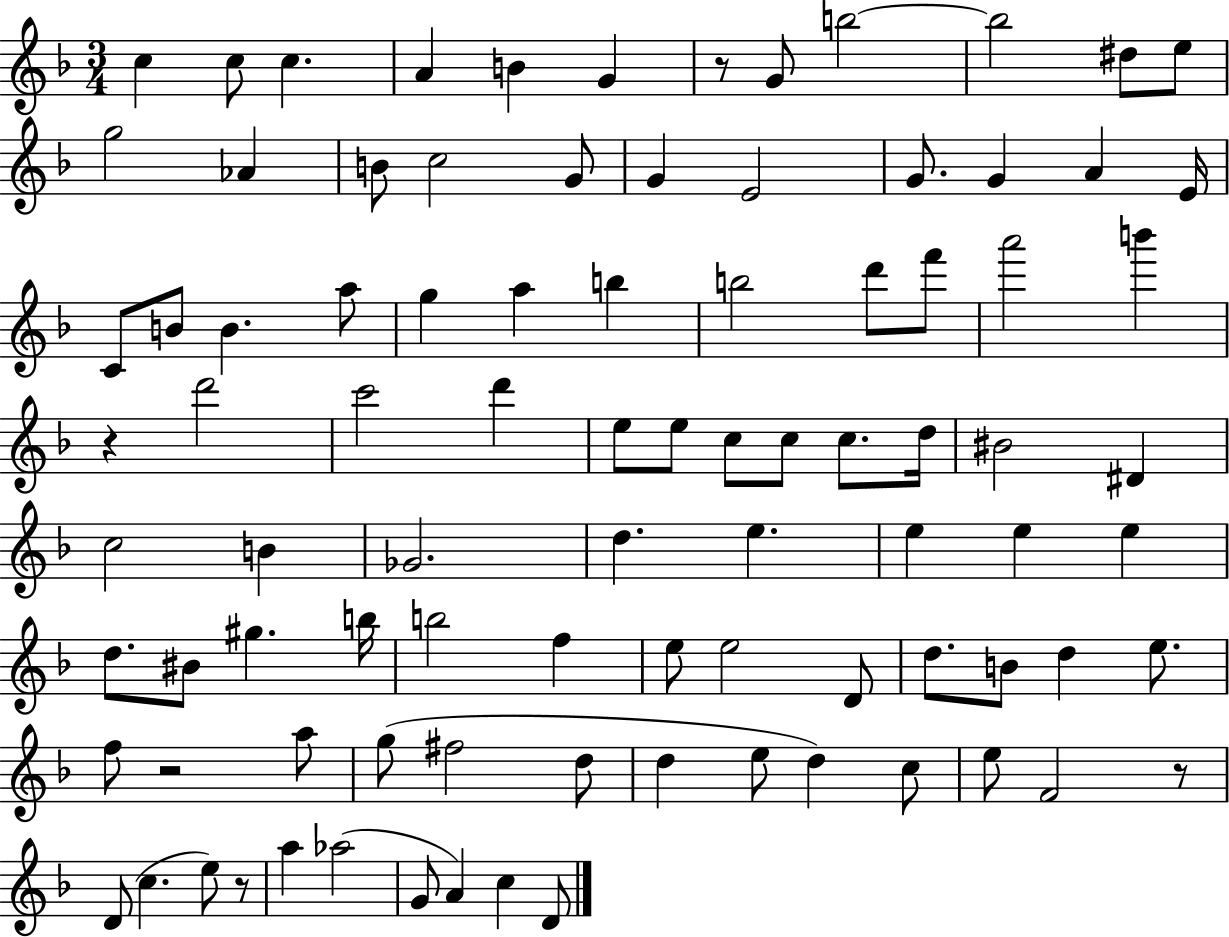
C5/q C5/e C5/q. A4/q B4/q G4/q R/e G4/e B5/h B5/h D#5/e E5/e G5/h Ab4/q B4/e C5/h G4/e G4/q E4/h G4/e. G4/q A4/q E4/s C4/e B4/e B4/q. A5/e G5/q A5/q B5/q B5/h D6/e F6/e A6/h B6/q R/q D6/h C6/h D6/q E5/e E5/e C5/e C5/e C5/e. D5/s B#4/h D#4/q C5/h B4/q Gb4/h. D5/q. E5/q. E5/q E5/q E5/q D5/e. B#4/e G#5/q. B5/s B5/h F5/q E5/e E5/h D4/e D5/e. B4/e D5/q E5/e. F5/e R/h A5/e G5/e F#5/h D5/e D5/q E5/e D5/q C5/e E5/e F4/h R/e D4/e C5/q. E5/e R/e A5/q Ab5/h G4/e A4/q C5/q D4/e